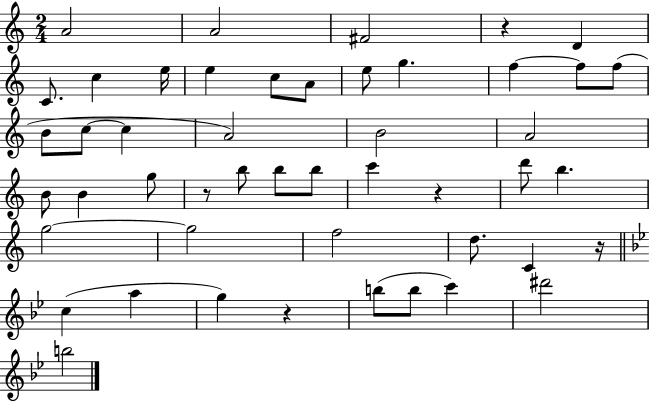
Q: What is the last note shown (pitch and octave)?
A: B5